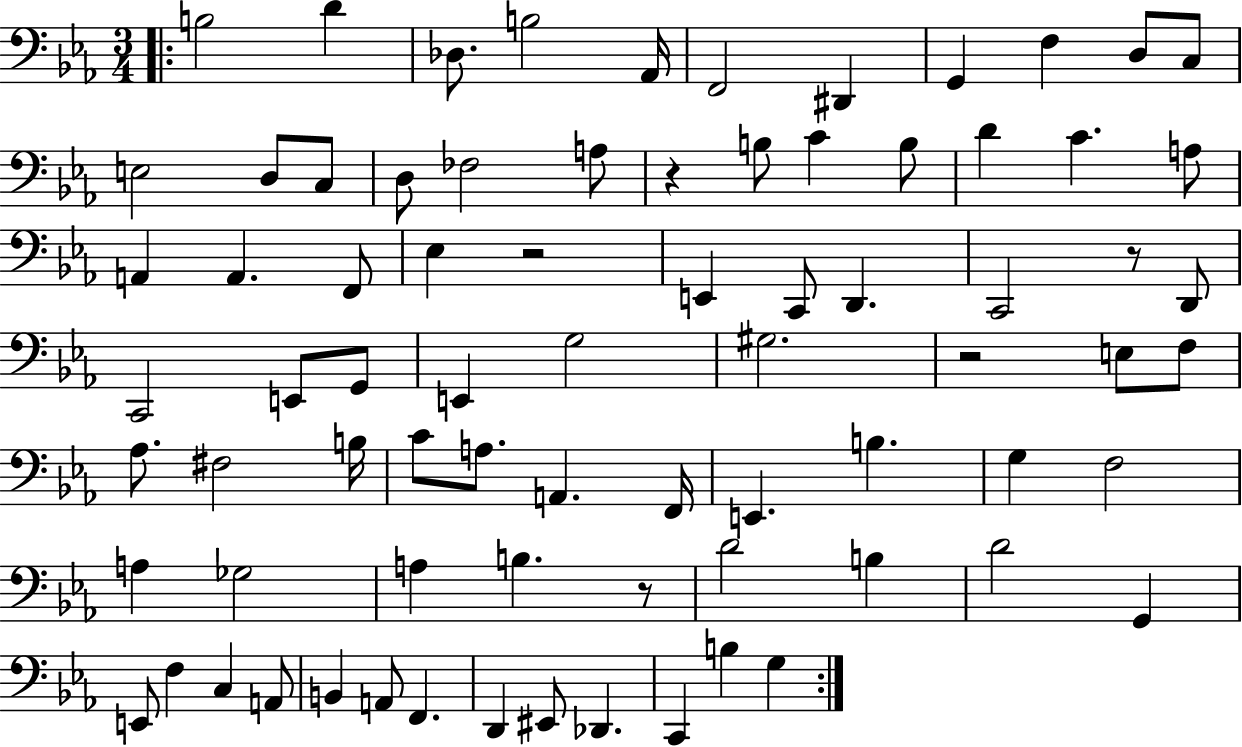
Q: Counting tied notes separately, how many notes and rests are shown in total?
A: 77